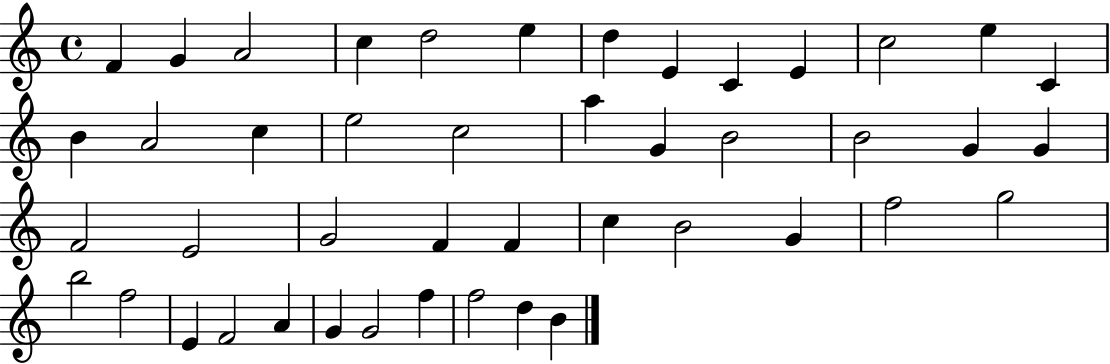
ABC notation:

X:1
T:
M:C
L:1/8
K:C
F2 G2 A4 | c2 d4 e2 | d2 E2 C2 E2 | c4 e2 C2 |
B2 A4 c2 | e4 c4 | a2 G2 B4 | B4 G2 G2 |
F4 E4 | G4 F2 F2 | c2 B4 G2 | f4 g4 |
b4 f4 | E2 F4 A2 | G2 G4 f2 | f4 d2 B2 |]